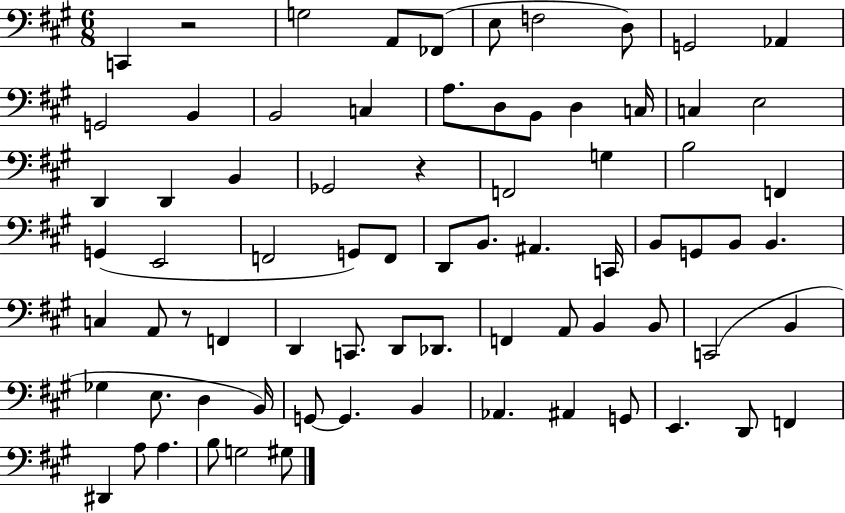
{
  \clef bass
  \numericTimeSignature
  \time 6/8
  \key a \major
  c,4 r2 | g2 a,8 fes,8( | e8 f2 d8) | g,2 aes,4 | \break g,2 b,4 | b,2 c4 | a8. d8 b,8 d4 c16 | c4 e2 | \break d,4 d,4 b,4 | ges,2 r4 | f,2 g4 | b2 f,4 | \break g,4( e,2 | f,2 g,8) f,8 | d,8 b,8. ais,4. c,16 | b,8 g,8 b,8 b,4. | \break c4 a,8 r8 f,4 | d,4 c,8. d,8 des,8. | f,4 a,8 b,4 b,8 | c,2( b,4 | \break ges4 e8. d4 b,16) | g,8~ g,4. b,4 | aes,4. ais,4 g,8 | e,4. d,8 f,4 | \break dis,4 a8 a4. | b8 g2 gis8 | \bar "|."
}